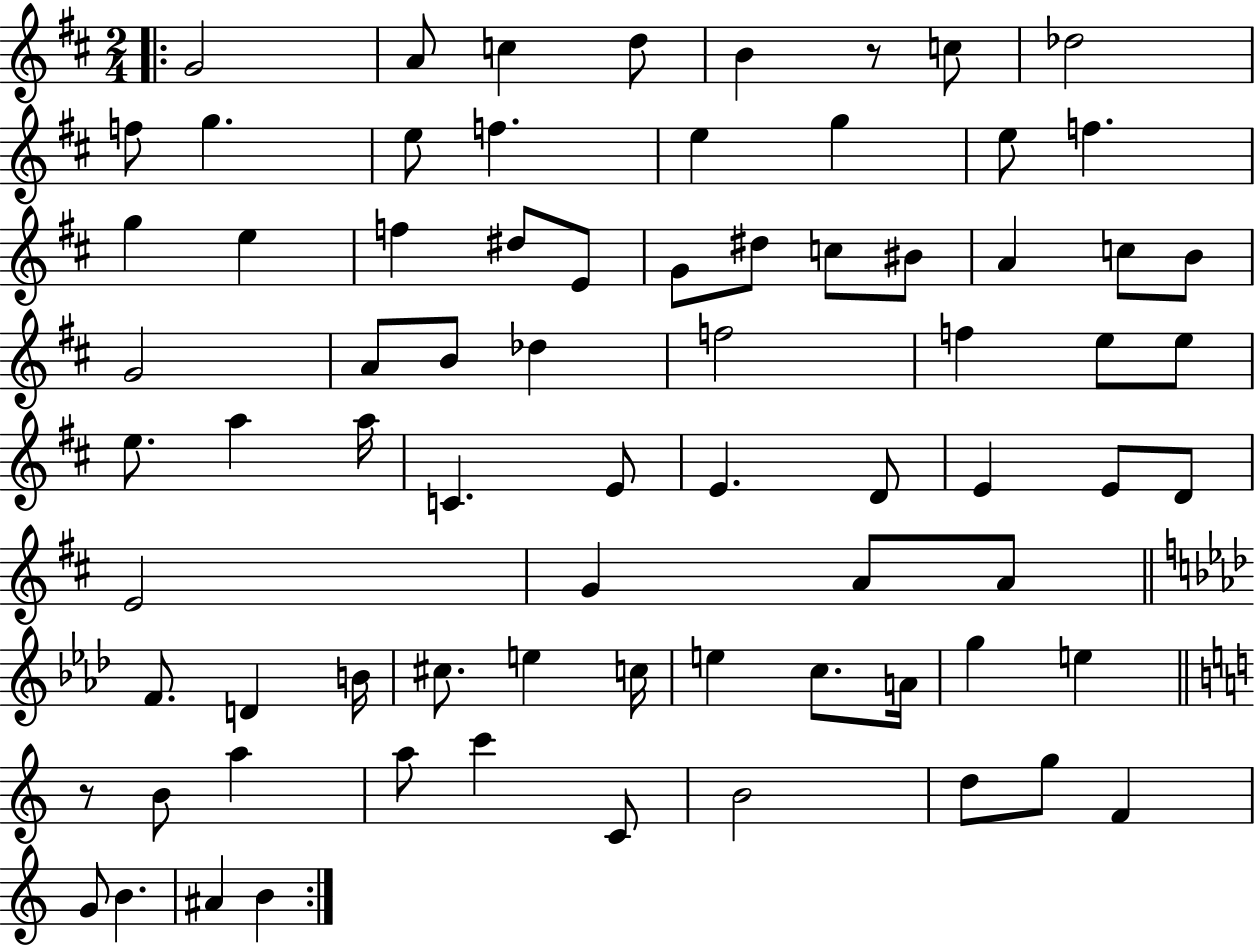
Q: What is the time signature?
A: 2/4